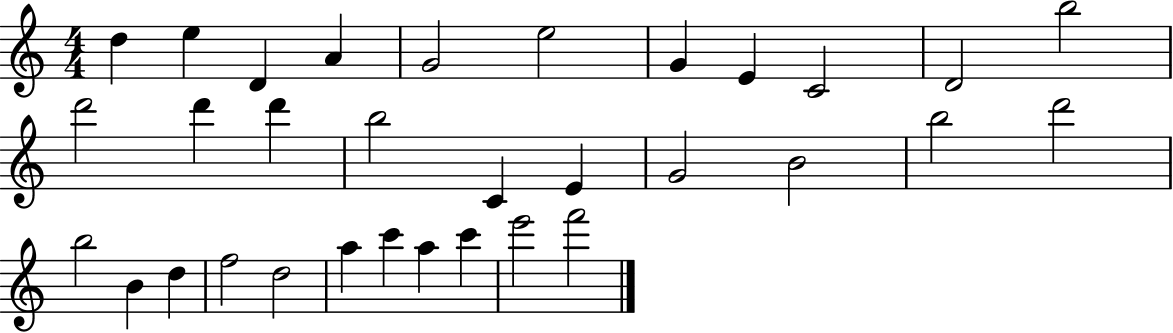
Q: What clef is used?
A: treble